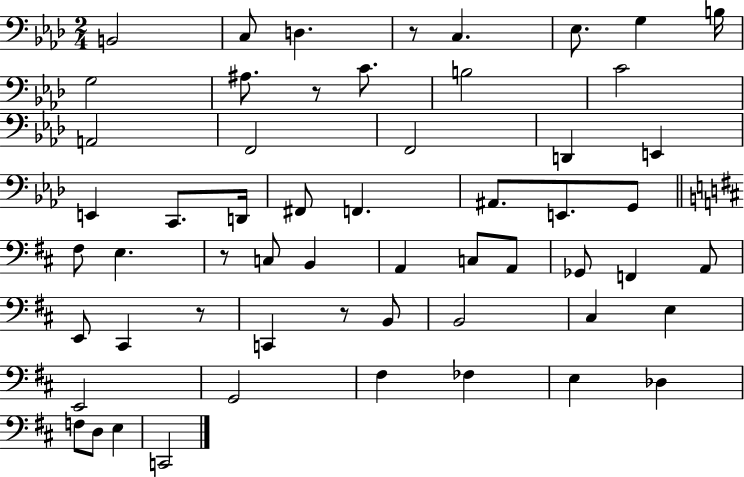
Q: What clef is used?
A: bass